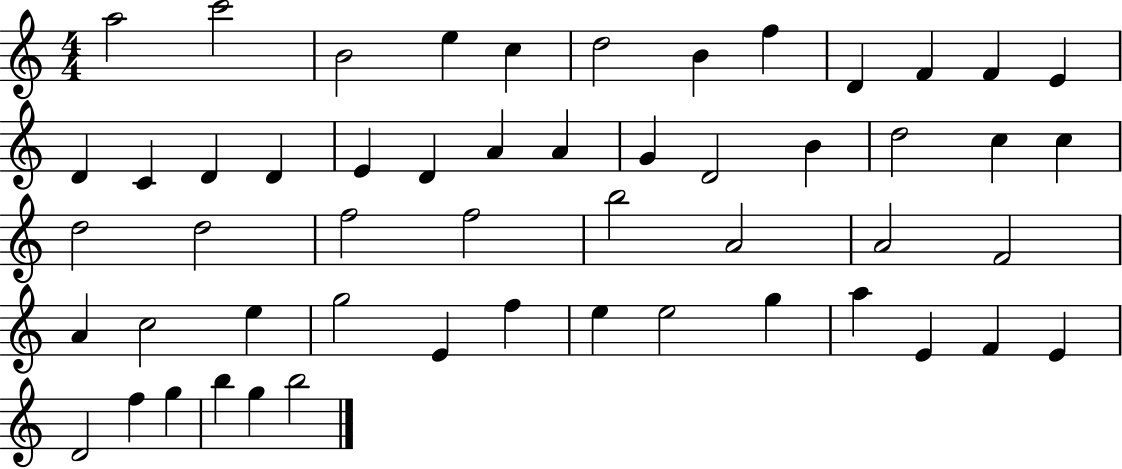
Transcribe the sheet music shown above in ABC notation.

X:1
T:
M:4/4
L:1/8
K:C
a4 c'4 | B4 e2 c2 | d4 B2 f2 | D2 F2 F2 E2 |
D2 C2 D2 D2 | E2 D2 A2 A2 | G2 D4 B2 | d4 c2 c2 |
d4 d4 | f4 f4 | b4 A4 | A4 F4 |
A2 c4 e2 | g4 E2 f2 | e2 e4 g2 | a2 E2 F2 E2 |
D4 f2 g2 | b2 g2 b4 |]